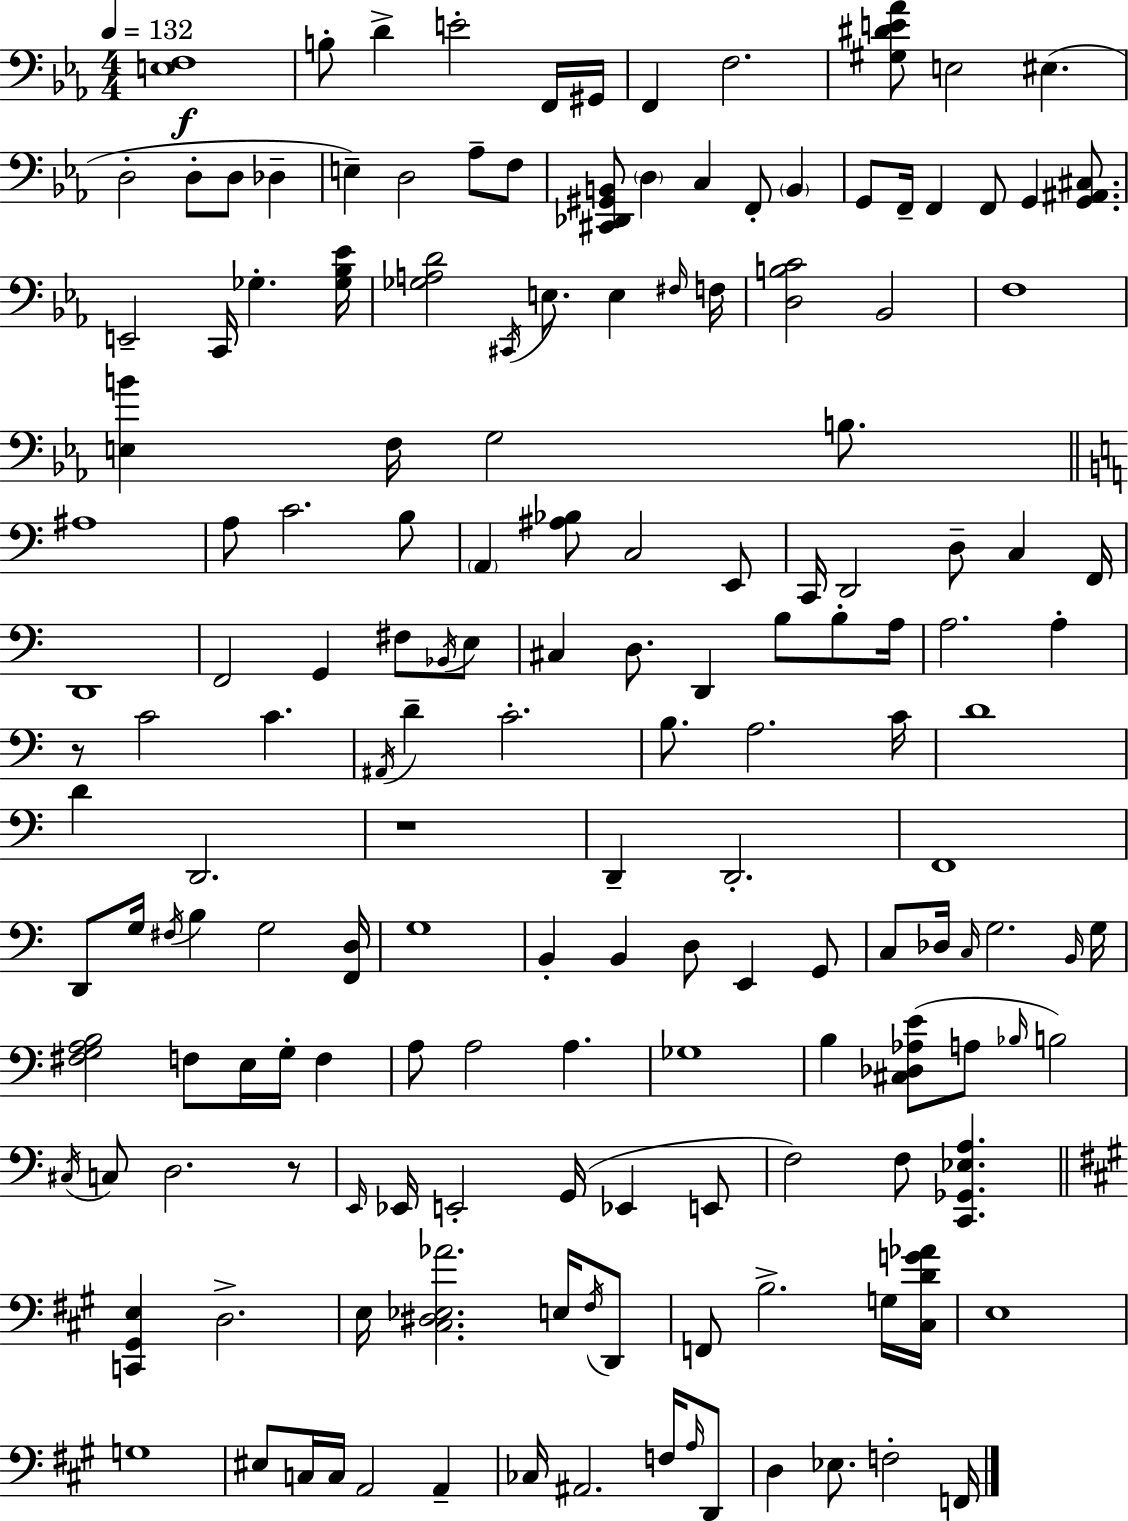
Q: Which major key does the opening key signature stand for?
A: Eb major